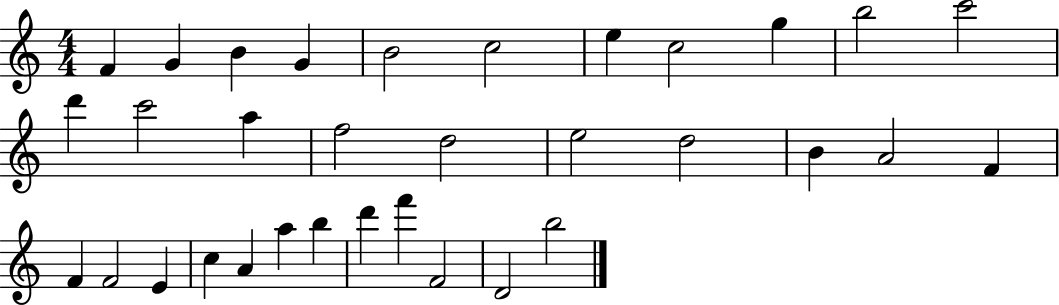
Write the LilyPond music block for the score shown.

{
  \clef treble
  \numericTimeSignature
  \time 4/4
  \key c \major
  f'4 g'4 b'4 g'4 | b'2 c''2 | e''4 c''2 g''4 | b''2 c'''2 | \break d'''4 c'''2 a''4 | f''2 d''2 | e''2 d''2 | b'4 a'2 f'4 | \break f'4 f'2 e'4 | c''4 a'4 a''4 b''4 | d'''4 f'''4 f'2 | d'2 b''2 | \break \bar "|."
}